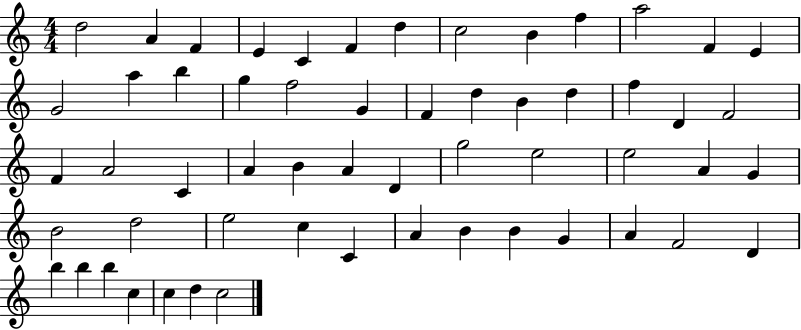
X:1
T:
M:4/4
L:1/8
K:C
d4 A2 F2 | E2 C2 F2 d2 | c4 B2 f2 | a4 F2 E2 |
G4 a2 b2 | g2 f4 G2 | F2 d2 B2 d2 | f2 D2 F4 |
F2 A4 C2 | A2 B2 A2 D2 | g4 e4 | e4 A2 G2 |
B4 d4 | e4 c2 C2 | A2 B2 B2 G2 | A2 F4 D2 |
b2 b2 b2 c2 | c2 d2 c4 |]